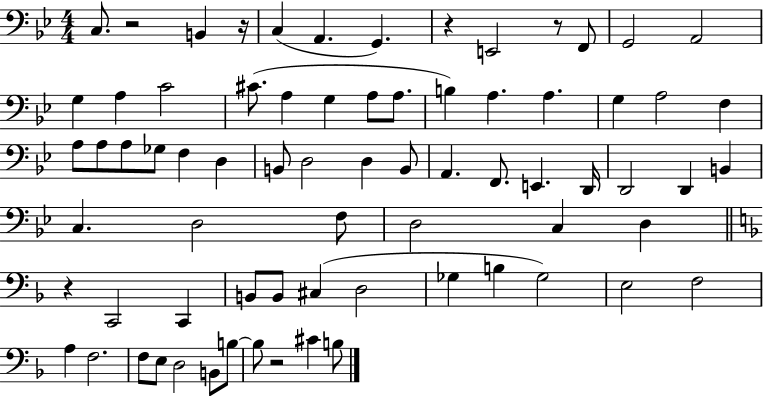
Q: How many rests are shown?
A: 6